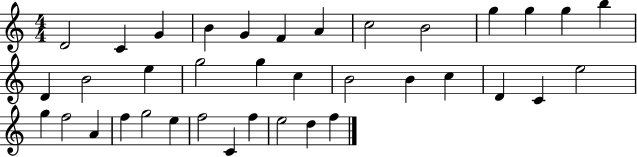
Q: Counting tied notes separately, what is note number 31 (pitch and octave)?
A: E5